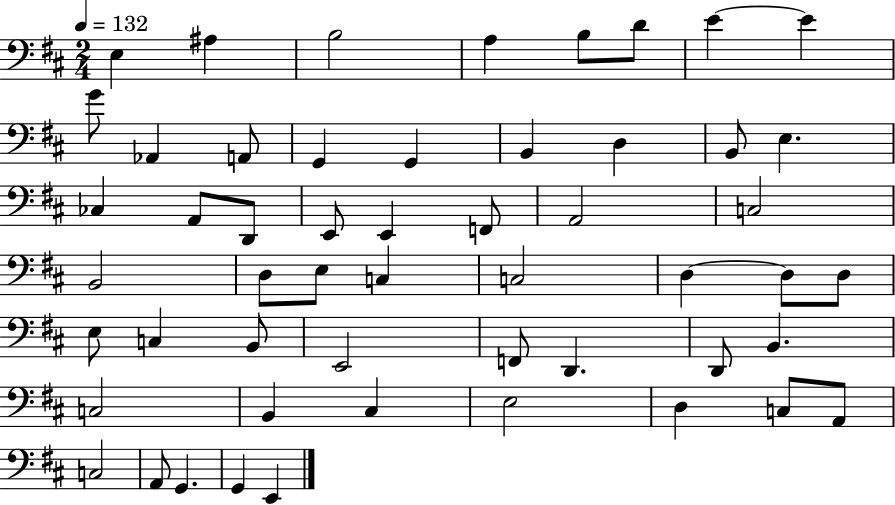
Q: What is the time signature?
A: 2/4